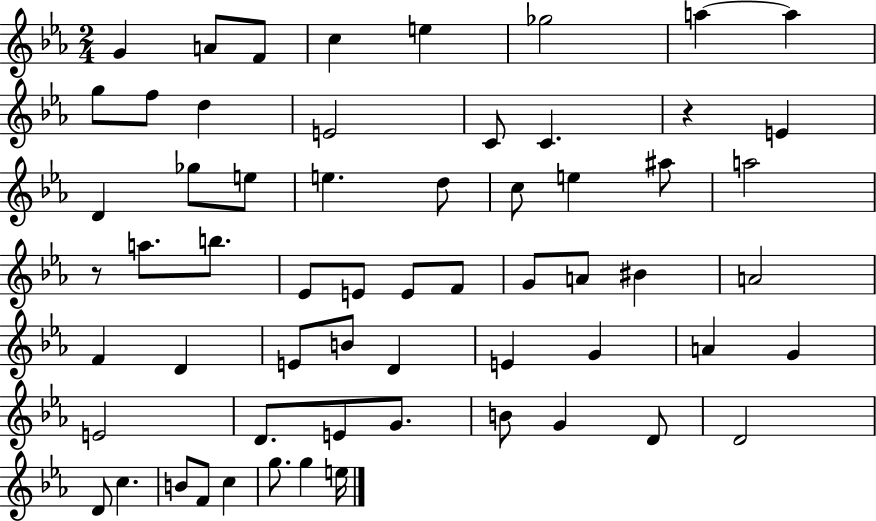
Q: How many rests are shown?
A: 2